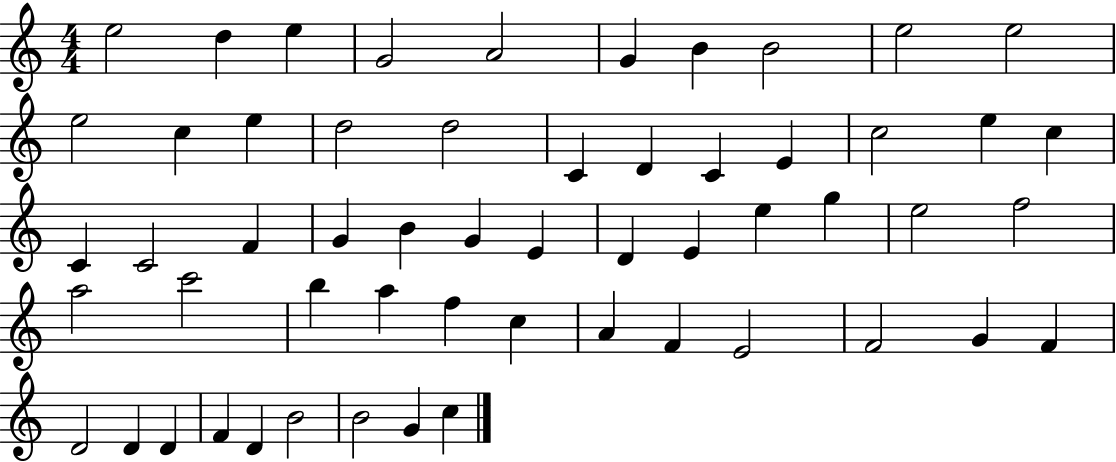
X:1
T:
M:4/4
L:1/8
K:C
e4 d2 e2 | G4 A4 | G2 B2 B4 | e4 e4 |
e4 c2 e2 | d4 d4 | C2 D2 C2 E2 | c4 e2 c2 |
C2 C4 F2 | G2 B2 G2 E2 | D2 E2 e2 g2 | e4 f4 |
a4 c'4 | b2 a2 f2 c2 | A2 F2 E4 | F4 G2 F2 |
D4 D2 D2 | F2 D2 B4 | B4 G2 c2 |]